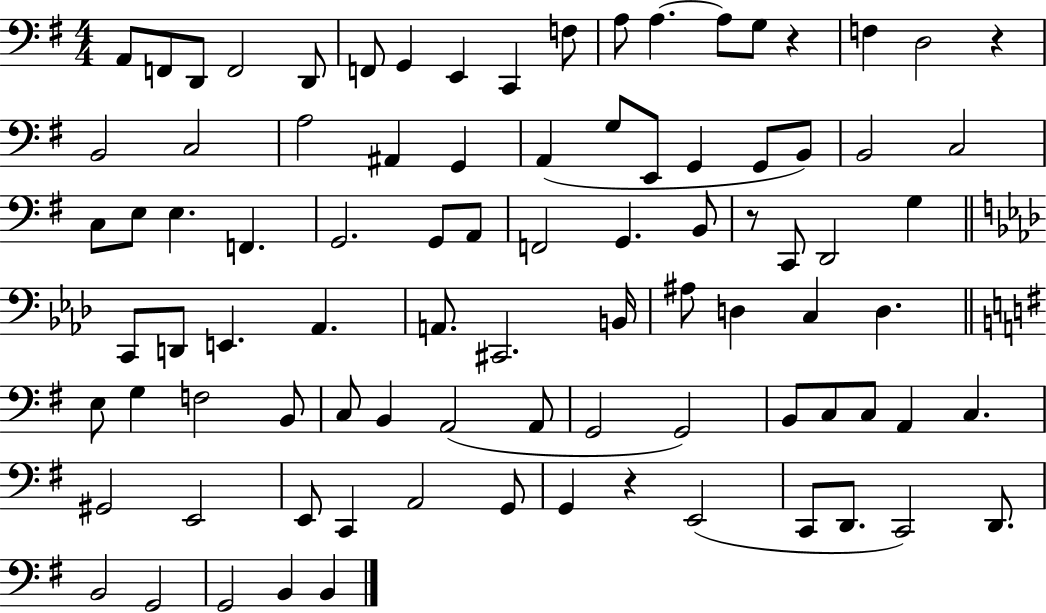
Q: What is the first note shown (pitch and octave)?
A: A2